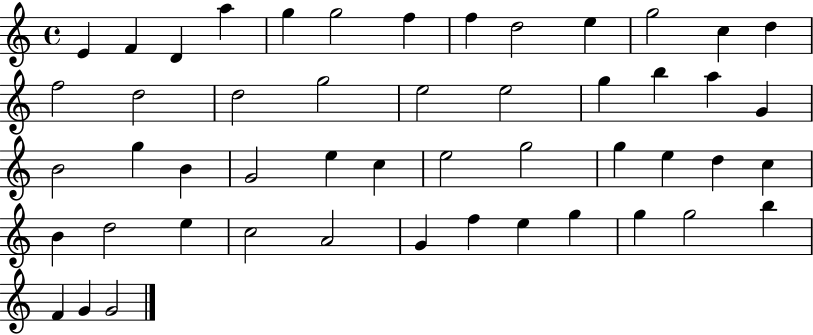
X:1
T:
M:C
L:1/8
K:C
E2 F2 D2 a2 | g2 g4 f2 | f2 d4 e2 | g4 c2 d2 |
f4 d4 | d4 g4 | e4 e4 | g2 b2 a2 G2 |
B4 g2 B2 | G4 e2 c2 | e4 g4 | g2 e2 d2 c2 |
B2 d4 e2 | c4 A4 | G2 f2 e2 g2 | g2 g4 b2 |
F2 G2 G4 |]